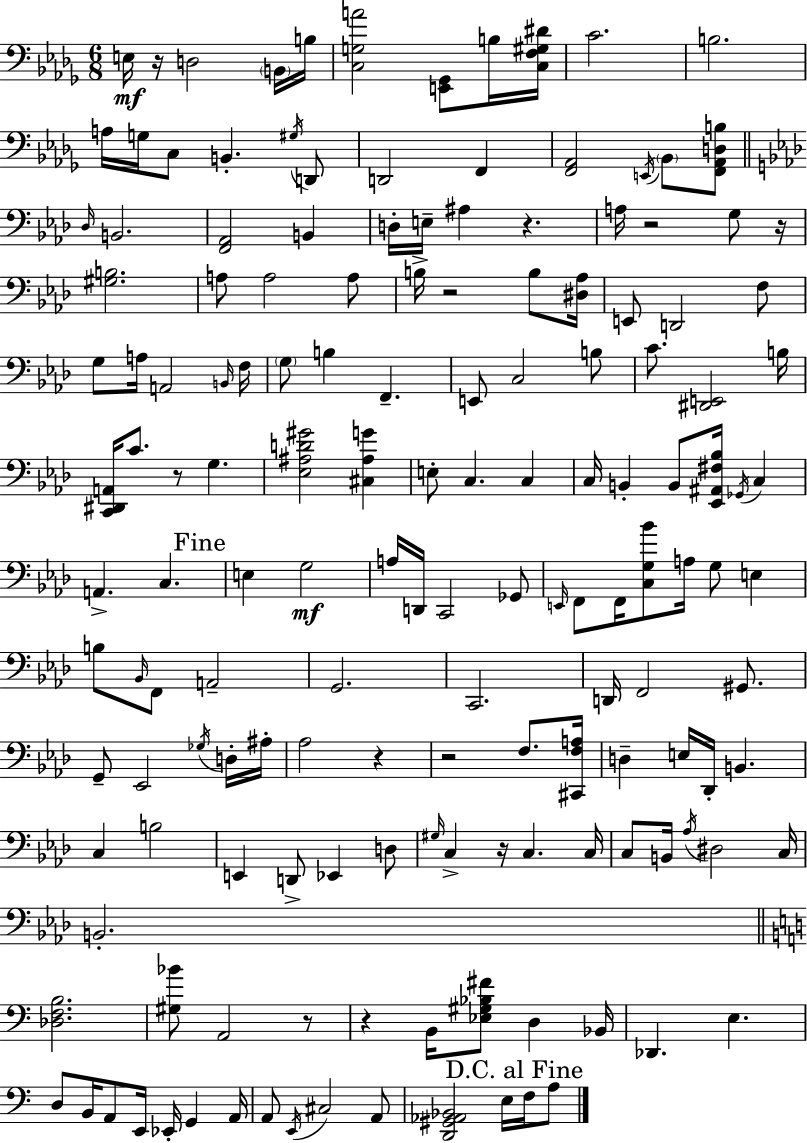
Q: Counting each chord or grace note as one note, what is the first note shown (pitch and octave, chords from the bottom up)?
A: E3